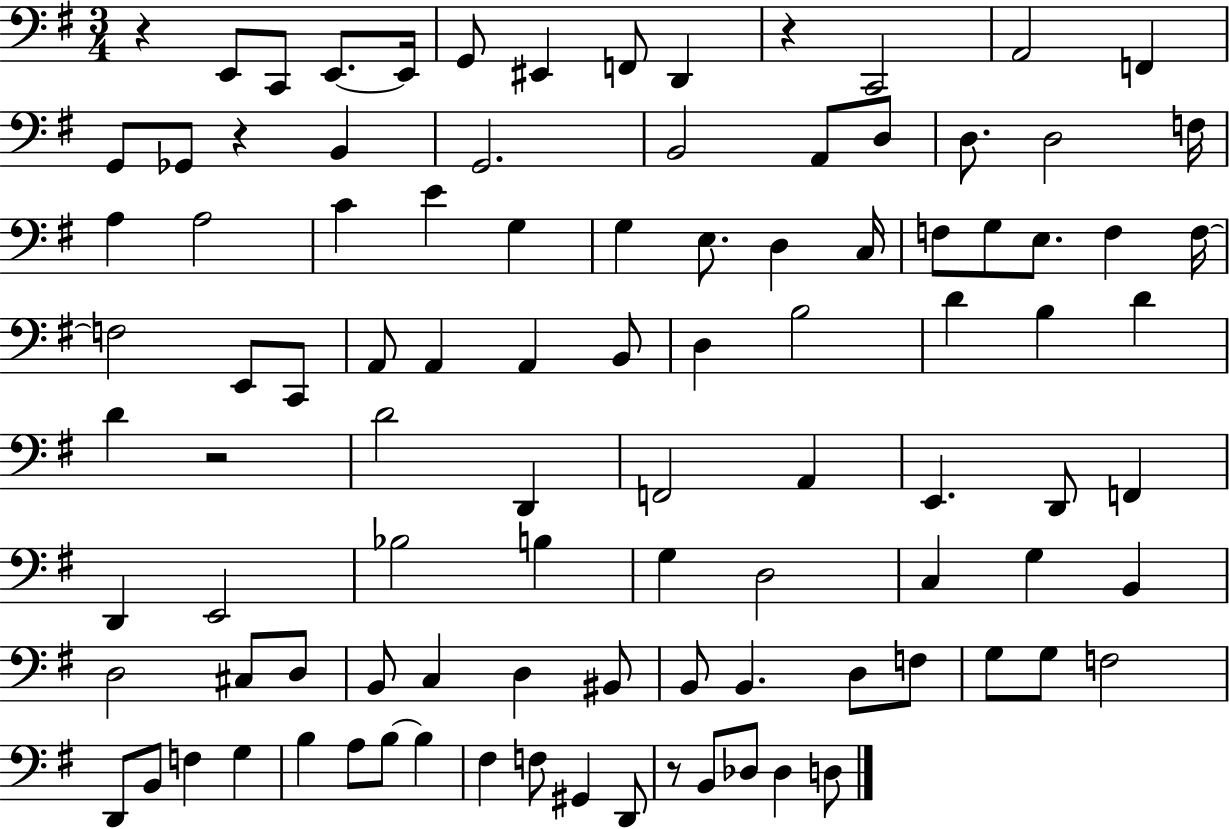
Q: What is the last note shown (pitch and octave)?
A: D3